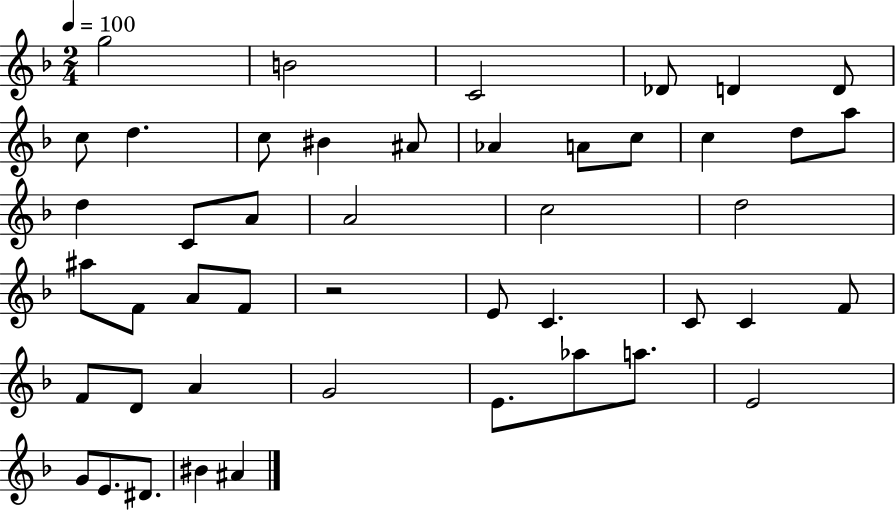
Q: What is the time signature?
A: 2/4